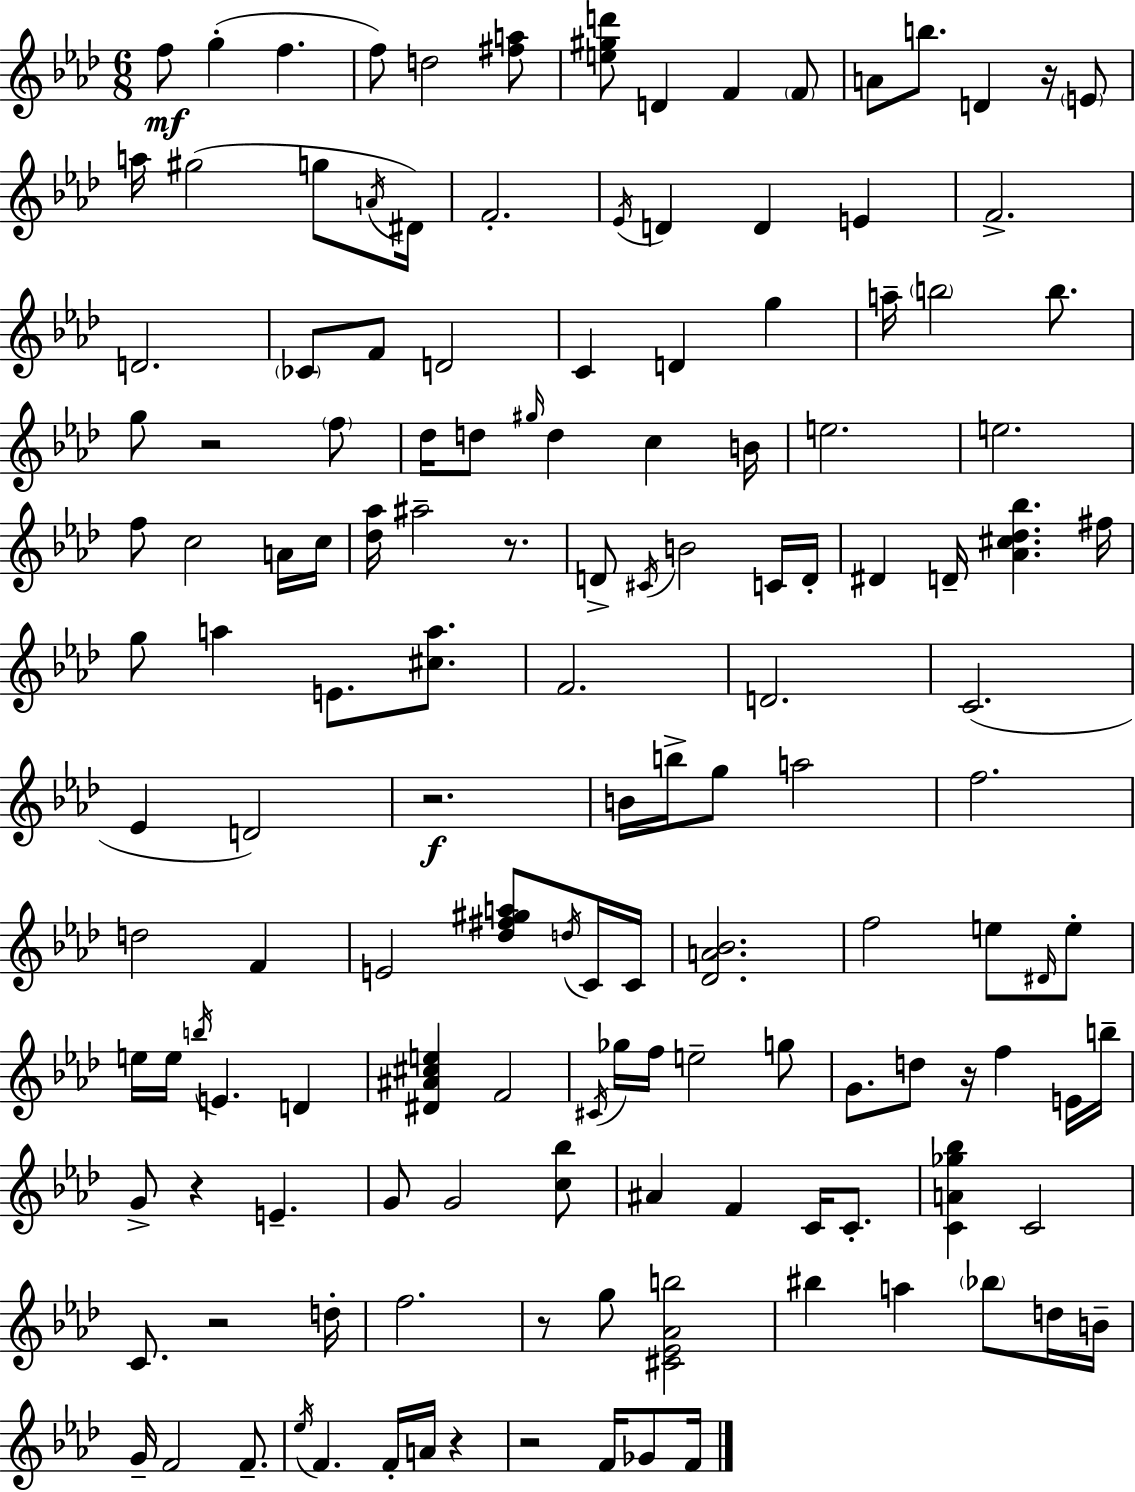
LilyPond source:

{
  \clef treble
  \numericTimeSignature
  \time 6/8
  \key f \minor
  f''8\mf g''4-.( f''4. | f''8) d''2 <fis'' a''>8 | <e'' gis'' d'''>8 d'4 f'4 \parenthesize f'8 | a'8 b''8. d'4 r16 \parenthesize e'8 | \break a''16 gis''2( g''8 \acciaccatura { a'16 } dis'16) | f'2.-. | \acciaccatura { ees'16 } d'4 d'4 e'4 | f'2.-> | \break d'2. | \parenthesize ces'8 f'8 d'2 | c'4 d'4 g''4 | a''16-- \parenthesize b''2 b''8. | \break g''8 r2 \parenthesize f''8 | des''16 d''8 \grace { gis''16 } d''4 c''4 b'16 | e''2. | e''2. | \break f''8 c''2 a'16 c''16 | <des'' aes''>16 ais''2-- r8. | d'8-> \acciaccatura { cis'16 } b'2 c'16 d'16-. | dis'4 d'16-- <aes' cis'' des'' bes''>4. fis''16 | \break g''8 a''4 e'8. <cis'' a''>8. | f'2. | d'2. | c'2.( | \break ees'4 d'2) | r2.\f | b'16 b''16-> g''8 a''2 | f''2. | \break d''2 f'4 | e'2 <des'' fis'' gis'' a''>8 \acciaccatura { d''16 } c'16 c'16 | <des' a' bes'>2. | f''2 e''8 \grace { dis'16 } e''8-. | \break e''16 e''16 \acciaccatura { b''16 } e'4. d'4 | <dis' ais' cis'' e''>4 f'2 | \acciaccatura { cis'16 } ges''16 f''16 e''2-- g''8 | g'8. d''8 r16 f''4 e'16 b''16-- | \break g'8-> r4 e'4.-- | g'8 g'2 <c'' bes''>8 | ais'4 f'4 c'16 c'8.-. | <c' a' ges'' bes''>4 c'2 | \break c'8. r2 d''16-. | f''2. | r8 g''8 <cis' ees' aes' b''>2 | bis''4 a''4 \parenthesize bes''8 d''16 b'16-- | \break g'16-- f'2 f'8.-- | \acciaccatura { ees''16 } f'4. f'16-. a'16 r4 | r2 f'16 ges'8 f'16 | \bar "|."
}